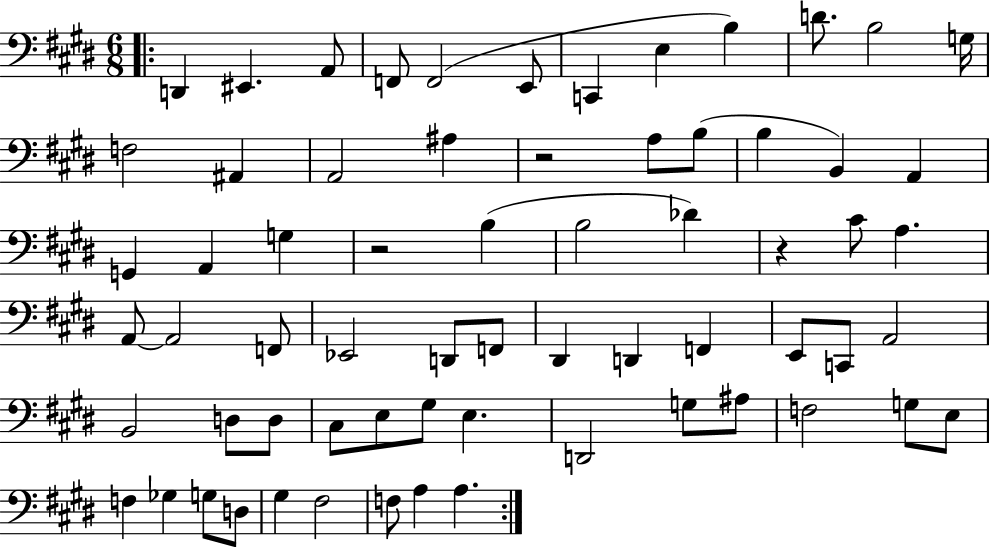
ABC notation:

X:1
T:
M:6/8
L:1/8
K:E clef=bass
|: =D,,2 ^E,,3 A,, | =F,, (=F,,4 E,, | =C,,2 E,2 B,2) | =D3/2 B,4 =G,/2 |
=F,4 ^A,,2 | A,,4 ^A,2 | z4 A, (B, | B,2 B,,2) A,,2 |
=G,,2 A,,2 =G,2 | z4 (B,2 | B,4 _D2) | z2 C A,3 |
A,,- A,,4 =F,, | _E,,4 =D,, =F,, | D,,2 =D,,2 =F,,2 | E,, =C,, A,,4 |
B,,4 =D, =D, | C, E, G, E,3 | =D,,4 =G, ^A, | =F,4 =G, E, |
=F,2 _G,2 =G, =D, | G,2 F,4 | =F, A,2 A,3 :|